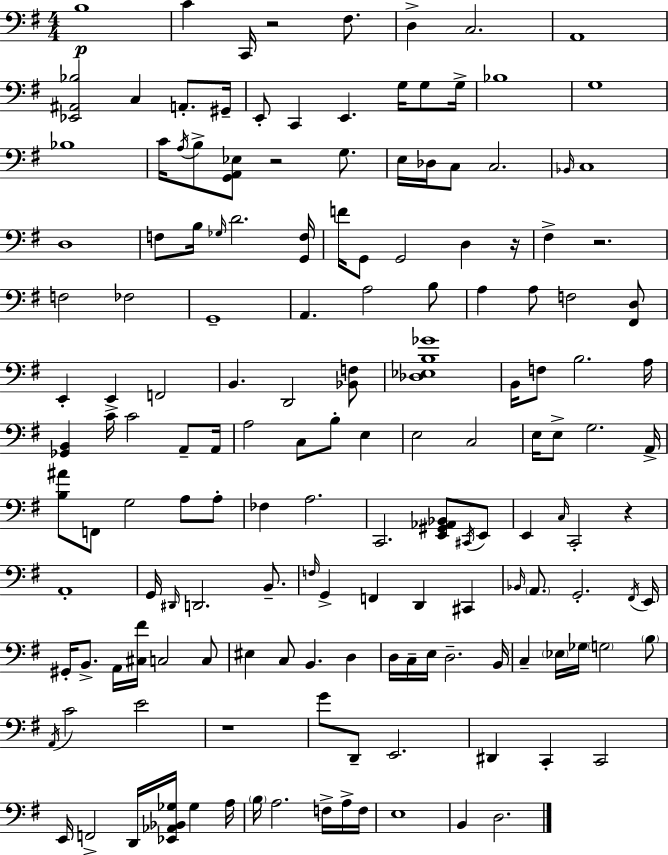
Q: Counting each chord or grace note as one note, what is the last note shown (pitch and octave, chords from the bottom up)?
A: D3